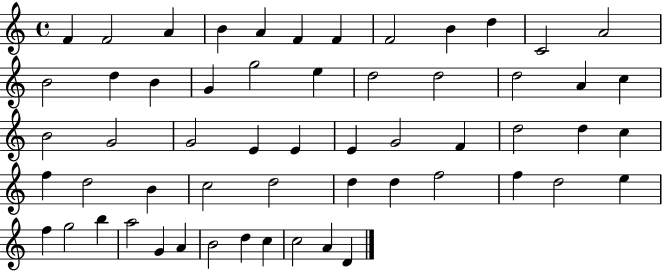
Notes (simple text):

F4/q F4/h A4/q B4/q A4/q F4/q F4/q F4/h B4/q D5/q C4/h A4/h B4/h D5/q B4/q G4/q G5/h E5/q D5/h D5/h D5/h A4/q C5/q B4/h G4/h G4/h E4/q E4/q E4/q G4/h F4/q D5/h D5/q C5/q F5/q D5/h B4/q C5/h D5/h D5/q D5/q F5/h F5/q D5/h E5/q F5/q G5/h B5/q A5/h G4/q A4/q B4/h D5/q C5/q C5/h A4/q D4/q